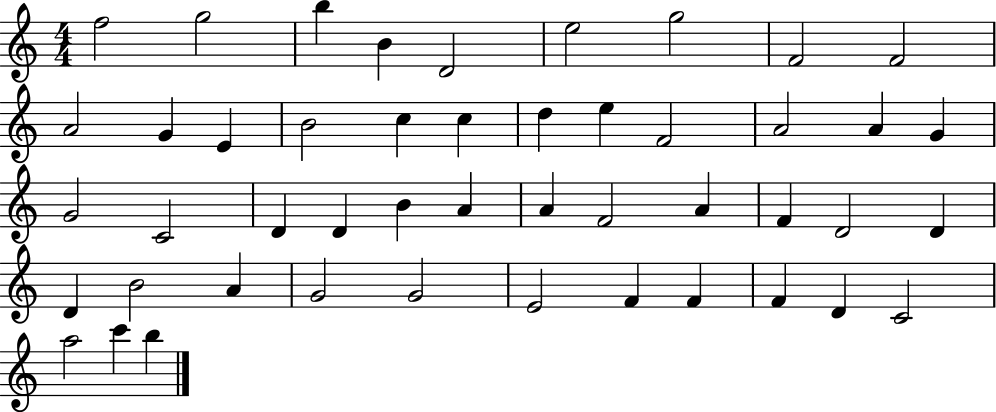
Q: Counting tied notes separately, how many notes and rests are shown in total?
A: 47